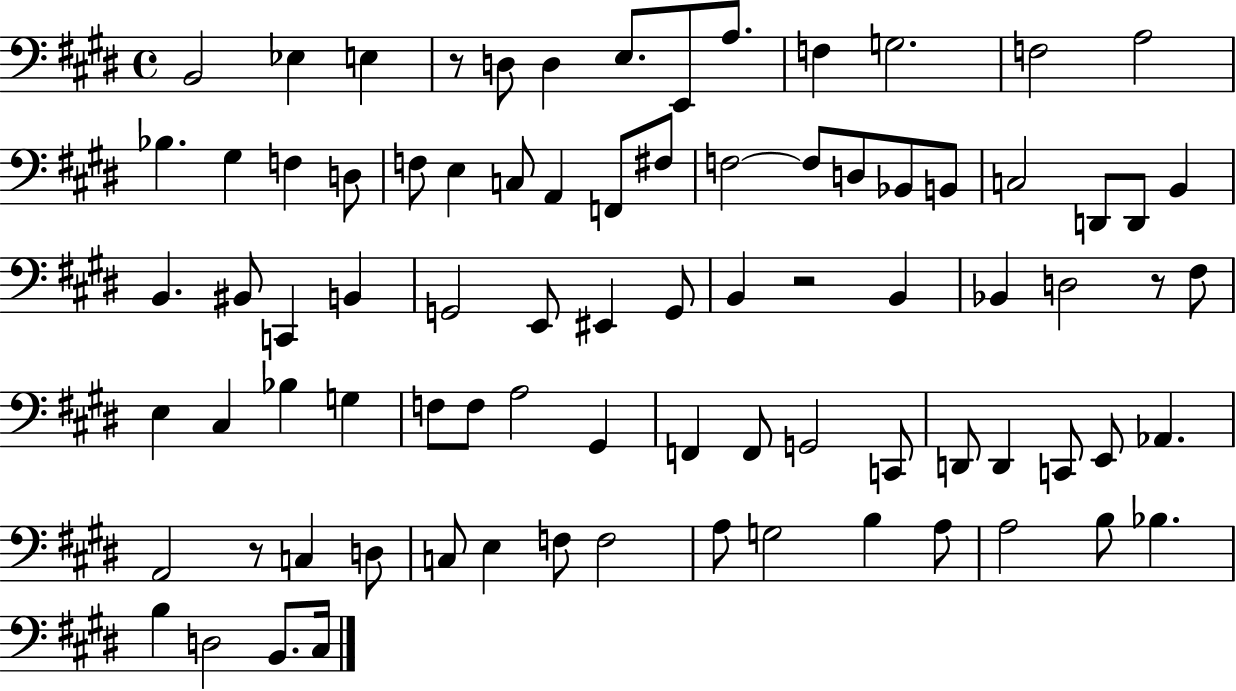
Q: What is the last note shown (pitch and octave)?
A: C#3